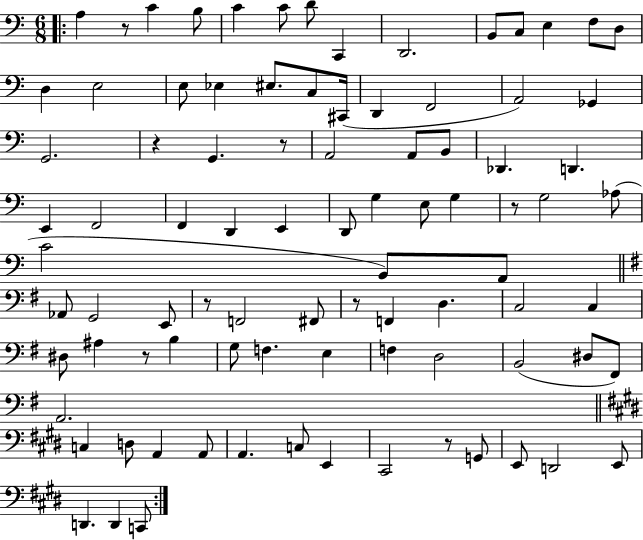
{
  \clef bass
  \numericTimeSignature
  \time 6/8
  \key c \major
  \repeat volta 2 { \bar ".|:" a4 r8 c'4 b8 | c'4 c'8 d'8 c,4 | d,2. | b,8 c8 e4 f8 d8 | \break d4 e2 | e8 ees4 eis8. c8 cis,16( | d,4 f,2 | a,2) ges,4 | \break g,2. | r4 g,4. r8 | a,2 a,8 b,8 | des,4. d,4. | \break e,4 f,2 | f,4 d,4 e,4 | d,8 g4 e8 g4 | r8 g2 aes8( | \break c'2 b,8) a,8 | \bar "||" \break \key g \major aes,8 g,2 e,8 | r8 f,2 fis,8 | r8 f,4 d4. | c2 c4 | \break dis8 ais4 r8 b4 | g8 f4. e4 | f4 d2 | b,2( dis8 fis,8) | \break a,2. | \bar "||" \break \key e \major c4 d8 a,4 a,8 | a,4. c8 e,4 | cis,2 r8 g,8 | e,8 d,2 e,8 | \break d,4. d,4 c,8 | }
}